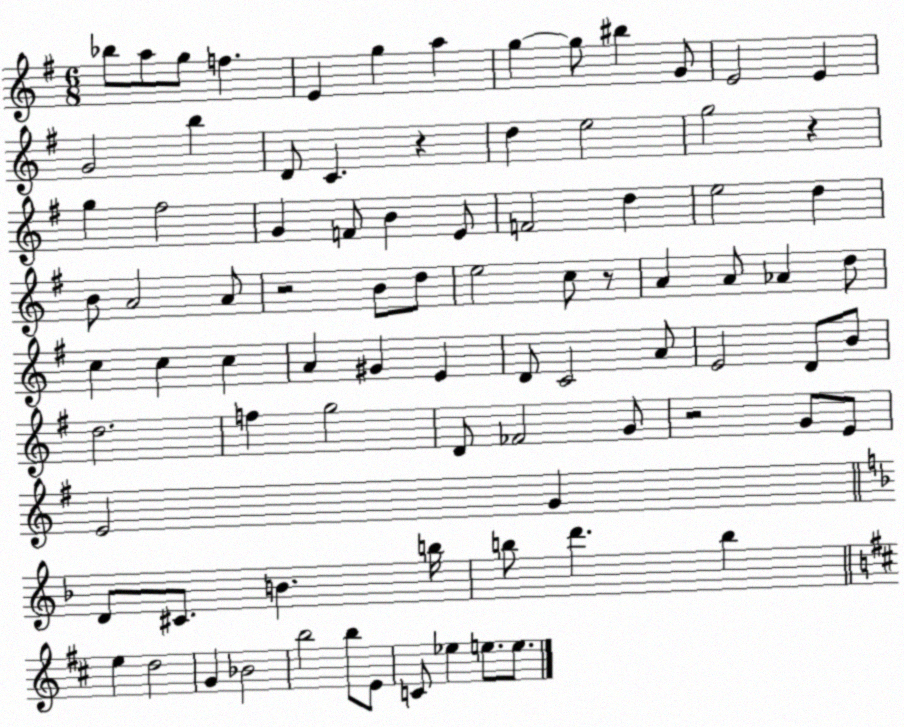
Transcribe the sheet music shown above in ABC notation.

X:1
T:
M:6/8
L:1/8
K:G
_b a g =f3 | E2 g2 a2 | g2- g ^b2 G | E4 E2 |
G4 b2 | D C3 z2 | d2 e4 | g4 z2 |
g2 f4 | G2 =F B2 E | =F4 d2 | e4 d2 |
B A4 A | z4 B d | e4 c z | A2 A _A2 d |
c2 c2 c2 | A2 ^G2 E2 | D C4 A | E4 D B |
d6 | =f2 g4 | D _F4 G | z4 G E |
E4 G2 ||
K:F
D ^C3/2 =B3 =b/2 | =b d'3 =b2 ||
K:Bm
e2 d4 | G2 _B4 | b4 b E | =C _e2 =e3/2 =e3/2 |]